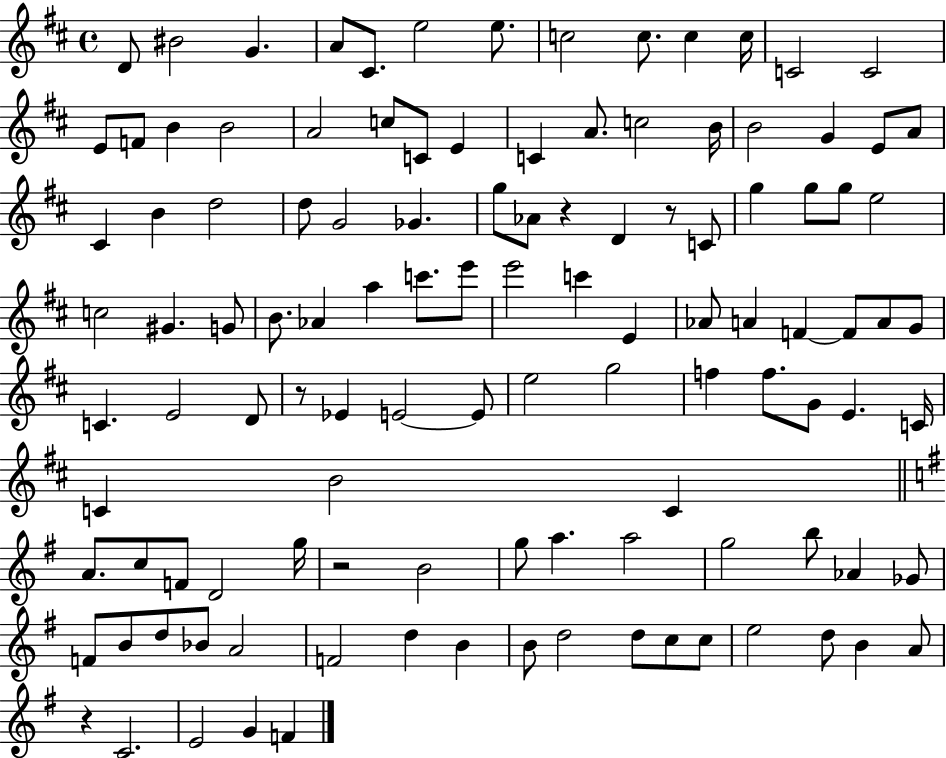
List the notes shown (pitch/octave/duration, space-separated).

D4/e B#4/h G4/q. A4/e C#4/e. E5/h E5/e. C5/h C5/e. C5/q C5/s C4/h C4/h E4/e F4/e B4/q B4/h A4/h C5/e C4/e E4/q C4/q A4/e. C5/h B4/s B4/h G4/q E4/e A4/e C#4/q B4/q D5/h D5/e G4/h Gb4/q. G5/e Ab4/e R/q D4/q R/e C4/e G5/q G5/e G5/e E5/h C5/h G#4/q. G4/e B4/e. Ab4/q A5/q C6/e. E6/e E6/h C6/q E4/q Ab4/e A4/q F4/q F4/e A4/e G4/e C4/q. E4/h D4/e R/e Eb4/q E4/h E4/e E5/h G5/h F5/q F5/e. G4/e E4/q. C4/s C4/q B4/h C4/q A4/e. C5/e F4/e D4/h G5/s R/h B4/h G5/e A5/q. A5/h G5/h B5/e Ab4/q Gb4/e F4/e B4/e D5/e Bb4/e A4/h F4/h D5/q B4/q B4/e D5/h D5/e C5/e C5/e E5/h D5/e B4/q A4/e R/q C4/h. E4/h G4/q F4/q